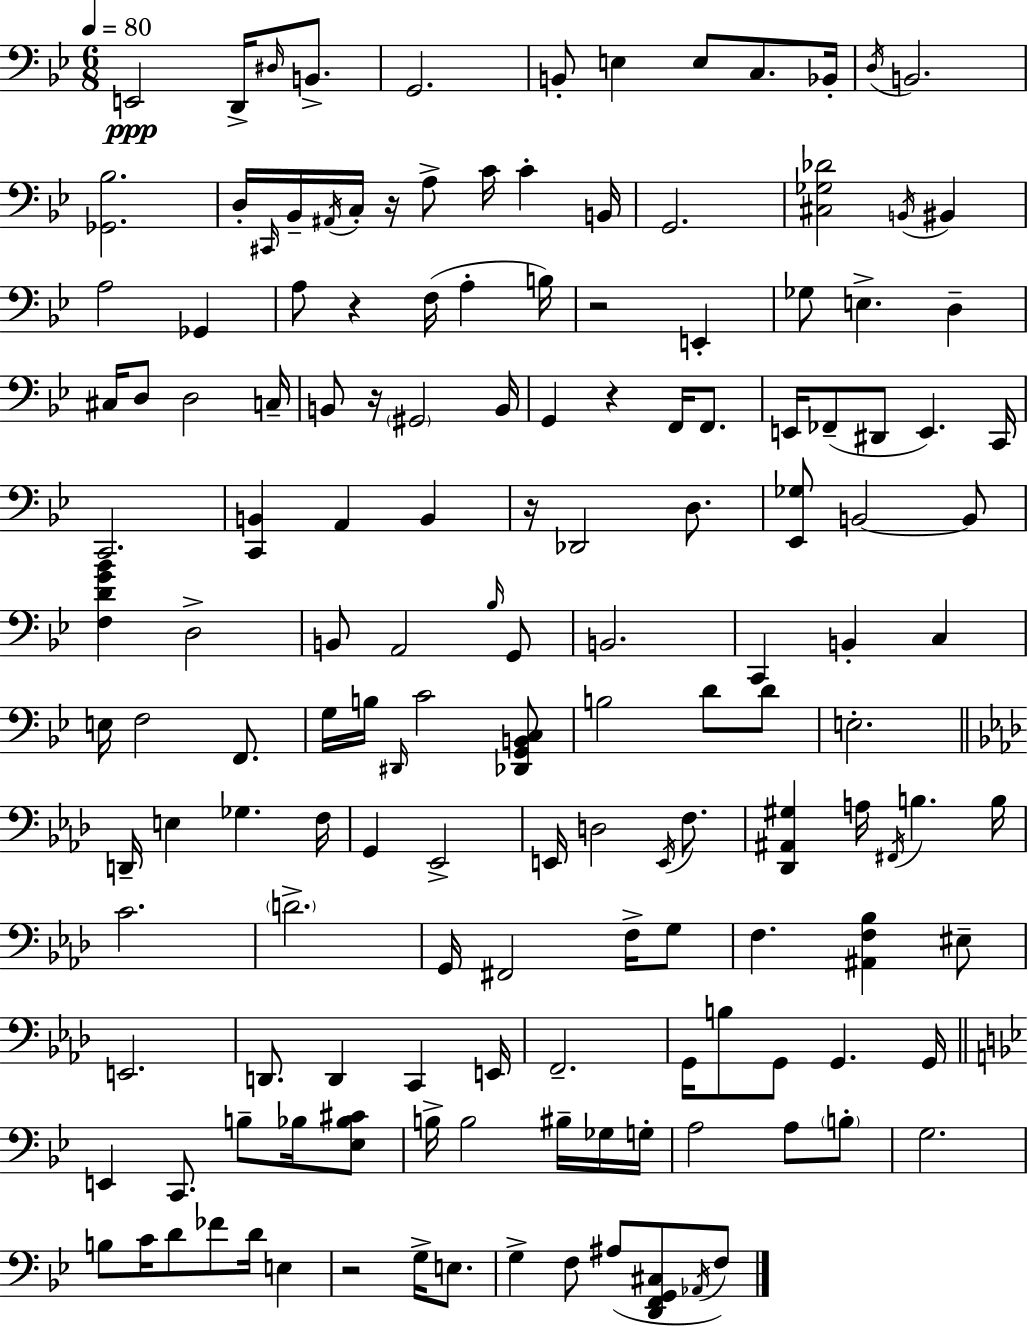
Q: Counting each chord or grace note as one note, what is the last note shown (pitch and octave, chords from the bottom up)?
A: F3